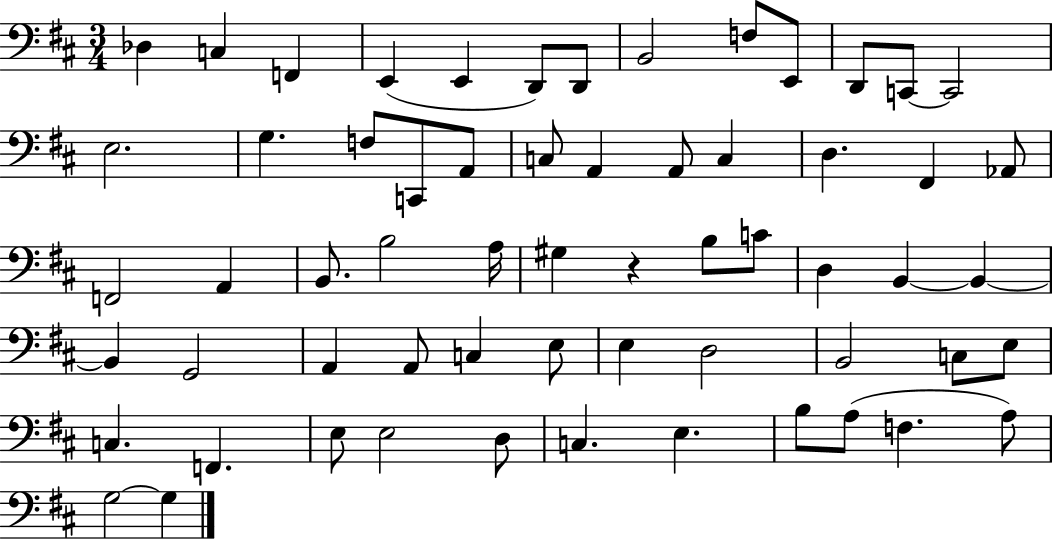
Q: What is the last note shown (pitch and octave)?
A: G3